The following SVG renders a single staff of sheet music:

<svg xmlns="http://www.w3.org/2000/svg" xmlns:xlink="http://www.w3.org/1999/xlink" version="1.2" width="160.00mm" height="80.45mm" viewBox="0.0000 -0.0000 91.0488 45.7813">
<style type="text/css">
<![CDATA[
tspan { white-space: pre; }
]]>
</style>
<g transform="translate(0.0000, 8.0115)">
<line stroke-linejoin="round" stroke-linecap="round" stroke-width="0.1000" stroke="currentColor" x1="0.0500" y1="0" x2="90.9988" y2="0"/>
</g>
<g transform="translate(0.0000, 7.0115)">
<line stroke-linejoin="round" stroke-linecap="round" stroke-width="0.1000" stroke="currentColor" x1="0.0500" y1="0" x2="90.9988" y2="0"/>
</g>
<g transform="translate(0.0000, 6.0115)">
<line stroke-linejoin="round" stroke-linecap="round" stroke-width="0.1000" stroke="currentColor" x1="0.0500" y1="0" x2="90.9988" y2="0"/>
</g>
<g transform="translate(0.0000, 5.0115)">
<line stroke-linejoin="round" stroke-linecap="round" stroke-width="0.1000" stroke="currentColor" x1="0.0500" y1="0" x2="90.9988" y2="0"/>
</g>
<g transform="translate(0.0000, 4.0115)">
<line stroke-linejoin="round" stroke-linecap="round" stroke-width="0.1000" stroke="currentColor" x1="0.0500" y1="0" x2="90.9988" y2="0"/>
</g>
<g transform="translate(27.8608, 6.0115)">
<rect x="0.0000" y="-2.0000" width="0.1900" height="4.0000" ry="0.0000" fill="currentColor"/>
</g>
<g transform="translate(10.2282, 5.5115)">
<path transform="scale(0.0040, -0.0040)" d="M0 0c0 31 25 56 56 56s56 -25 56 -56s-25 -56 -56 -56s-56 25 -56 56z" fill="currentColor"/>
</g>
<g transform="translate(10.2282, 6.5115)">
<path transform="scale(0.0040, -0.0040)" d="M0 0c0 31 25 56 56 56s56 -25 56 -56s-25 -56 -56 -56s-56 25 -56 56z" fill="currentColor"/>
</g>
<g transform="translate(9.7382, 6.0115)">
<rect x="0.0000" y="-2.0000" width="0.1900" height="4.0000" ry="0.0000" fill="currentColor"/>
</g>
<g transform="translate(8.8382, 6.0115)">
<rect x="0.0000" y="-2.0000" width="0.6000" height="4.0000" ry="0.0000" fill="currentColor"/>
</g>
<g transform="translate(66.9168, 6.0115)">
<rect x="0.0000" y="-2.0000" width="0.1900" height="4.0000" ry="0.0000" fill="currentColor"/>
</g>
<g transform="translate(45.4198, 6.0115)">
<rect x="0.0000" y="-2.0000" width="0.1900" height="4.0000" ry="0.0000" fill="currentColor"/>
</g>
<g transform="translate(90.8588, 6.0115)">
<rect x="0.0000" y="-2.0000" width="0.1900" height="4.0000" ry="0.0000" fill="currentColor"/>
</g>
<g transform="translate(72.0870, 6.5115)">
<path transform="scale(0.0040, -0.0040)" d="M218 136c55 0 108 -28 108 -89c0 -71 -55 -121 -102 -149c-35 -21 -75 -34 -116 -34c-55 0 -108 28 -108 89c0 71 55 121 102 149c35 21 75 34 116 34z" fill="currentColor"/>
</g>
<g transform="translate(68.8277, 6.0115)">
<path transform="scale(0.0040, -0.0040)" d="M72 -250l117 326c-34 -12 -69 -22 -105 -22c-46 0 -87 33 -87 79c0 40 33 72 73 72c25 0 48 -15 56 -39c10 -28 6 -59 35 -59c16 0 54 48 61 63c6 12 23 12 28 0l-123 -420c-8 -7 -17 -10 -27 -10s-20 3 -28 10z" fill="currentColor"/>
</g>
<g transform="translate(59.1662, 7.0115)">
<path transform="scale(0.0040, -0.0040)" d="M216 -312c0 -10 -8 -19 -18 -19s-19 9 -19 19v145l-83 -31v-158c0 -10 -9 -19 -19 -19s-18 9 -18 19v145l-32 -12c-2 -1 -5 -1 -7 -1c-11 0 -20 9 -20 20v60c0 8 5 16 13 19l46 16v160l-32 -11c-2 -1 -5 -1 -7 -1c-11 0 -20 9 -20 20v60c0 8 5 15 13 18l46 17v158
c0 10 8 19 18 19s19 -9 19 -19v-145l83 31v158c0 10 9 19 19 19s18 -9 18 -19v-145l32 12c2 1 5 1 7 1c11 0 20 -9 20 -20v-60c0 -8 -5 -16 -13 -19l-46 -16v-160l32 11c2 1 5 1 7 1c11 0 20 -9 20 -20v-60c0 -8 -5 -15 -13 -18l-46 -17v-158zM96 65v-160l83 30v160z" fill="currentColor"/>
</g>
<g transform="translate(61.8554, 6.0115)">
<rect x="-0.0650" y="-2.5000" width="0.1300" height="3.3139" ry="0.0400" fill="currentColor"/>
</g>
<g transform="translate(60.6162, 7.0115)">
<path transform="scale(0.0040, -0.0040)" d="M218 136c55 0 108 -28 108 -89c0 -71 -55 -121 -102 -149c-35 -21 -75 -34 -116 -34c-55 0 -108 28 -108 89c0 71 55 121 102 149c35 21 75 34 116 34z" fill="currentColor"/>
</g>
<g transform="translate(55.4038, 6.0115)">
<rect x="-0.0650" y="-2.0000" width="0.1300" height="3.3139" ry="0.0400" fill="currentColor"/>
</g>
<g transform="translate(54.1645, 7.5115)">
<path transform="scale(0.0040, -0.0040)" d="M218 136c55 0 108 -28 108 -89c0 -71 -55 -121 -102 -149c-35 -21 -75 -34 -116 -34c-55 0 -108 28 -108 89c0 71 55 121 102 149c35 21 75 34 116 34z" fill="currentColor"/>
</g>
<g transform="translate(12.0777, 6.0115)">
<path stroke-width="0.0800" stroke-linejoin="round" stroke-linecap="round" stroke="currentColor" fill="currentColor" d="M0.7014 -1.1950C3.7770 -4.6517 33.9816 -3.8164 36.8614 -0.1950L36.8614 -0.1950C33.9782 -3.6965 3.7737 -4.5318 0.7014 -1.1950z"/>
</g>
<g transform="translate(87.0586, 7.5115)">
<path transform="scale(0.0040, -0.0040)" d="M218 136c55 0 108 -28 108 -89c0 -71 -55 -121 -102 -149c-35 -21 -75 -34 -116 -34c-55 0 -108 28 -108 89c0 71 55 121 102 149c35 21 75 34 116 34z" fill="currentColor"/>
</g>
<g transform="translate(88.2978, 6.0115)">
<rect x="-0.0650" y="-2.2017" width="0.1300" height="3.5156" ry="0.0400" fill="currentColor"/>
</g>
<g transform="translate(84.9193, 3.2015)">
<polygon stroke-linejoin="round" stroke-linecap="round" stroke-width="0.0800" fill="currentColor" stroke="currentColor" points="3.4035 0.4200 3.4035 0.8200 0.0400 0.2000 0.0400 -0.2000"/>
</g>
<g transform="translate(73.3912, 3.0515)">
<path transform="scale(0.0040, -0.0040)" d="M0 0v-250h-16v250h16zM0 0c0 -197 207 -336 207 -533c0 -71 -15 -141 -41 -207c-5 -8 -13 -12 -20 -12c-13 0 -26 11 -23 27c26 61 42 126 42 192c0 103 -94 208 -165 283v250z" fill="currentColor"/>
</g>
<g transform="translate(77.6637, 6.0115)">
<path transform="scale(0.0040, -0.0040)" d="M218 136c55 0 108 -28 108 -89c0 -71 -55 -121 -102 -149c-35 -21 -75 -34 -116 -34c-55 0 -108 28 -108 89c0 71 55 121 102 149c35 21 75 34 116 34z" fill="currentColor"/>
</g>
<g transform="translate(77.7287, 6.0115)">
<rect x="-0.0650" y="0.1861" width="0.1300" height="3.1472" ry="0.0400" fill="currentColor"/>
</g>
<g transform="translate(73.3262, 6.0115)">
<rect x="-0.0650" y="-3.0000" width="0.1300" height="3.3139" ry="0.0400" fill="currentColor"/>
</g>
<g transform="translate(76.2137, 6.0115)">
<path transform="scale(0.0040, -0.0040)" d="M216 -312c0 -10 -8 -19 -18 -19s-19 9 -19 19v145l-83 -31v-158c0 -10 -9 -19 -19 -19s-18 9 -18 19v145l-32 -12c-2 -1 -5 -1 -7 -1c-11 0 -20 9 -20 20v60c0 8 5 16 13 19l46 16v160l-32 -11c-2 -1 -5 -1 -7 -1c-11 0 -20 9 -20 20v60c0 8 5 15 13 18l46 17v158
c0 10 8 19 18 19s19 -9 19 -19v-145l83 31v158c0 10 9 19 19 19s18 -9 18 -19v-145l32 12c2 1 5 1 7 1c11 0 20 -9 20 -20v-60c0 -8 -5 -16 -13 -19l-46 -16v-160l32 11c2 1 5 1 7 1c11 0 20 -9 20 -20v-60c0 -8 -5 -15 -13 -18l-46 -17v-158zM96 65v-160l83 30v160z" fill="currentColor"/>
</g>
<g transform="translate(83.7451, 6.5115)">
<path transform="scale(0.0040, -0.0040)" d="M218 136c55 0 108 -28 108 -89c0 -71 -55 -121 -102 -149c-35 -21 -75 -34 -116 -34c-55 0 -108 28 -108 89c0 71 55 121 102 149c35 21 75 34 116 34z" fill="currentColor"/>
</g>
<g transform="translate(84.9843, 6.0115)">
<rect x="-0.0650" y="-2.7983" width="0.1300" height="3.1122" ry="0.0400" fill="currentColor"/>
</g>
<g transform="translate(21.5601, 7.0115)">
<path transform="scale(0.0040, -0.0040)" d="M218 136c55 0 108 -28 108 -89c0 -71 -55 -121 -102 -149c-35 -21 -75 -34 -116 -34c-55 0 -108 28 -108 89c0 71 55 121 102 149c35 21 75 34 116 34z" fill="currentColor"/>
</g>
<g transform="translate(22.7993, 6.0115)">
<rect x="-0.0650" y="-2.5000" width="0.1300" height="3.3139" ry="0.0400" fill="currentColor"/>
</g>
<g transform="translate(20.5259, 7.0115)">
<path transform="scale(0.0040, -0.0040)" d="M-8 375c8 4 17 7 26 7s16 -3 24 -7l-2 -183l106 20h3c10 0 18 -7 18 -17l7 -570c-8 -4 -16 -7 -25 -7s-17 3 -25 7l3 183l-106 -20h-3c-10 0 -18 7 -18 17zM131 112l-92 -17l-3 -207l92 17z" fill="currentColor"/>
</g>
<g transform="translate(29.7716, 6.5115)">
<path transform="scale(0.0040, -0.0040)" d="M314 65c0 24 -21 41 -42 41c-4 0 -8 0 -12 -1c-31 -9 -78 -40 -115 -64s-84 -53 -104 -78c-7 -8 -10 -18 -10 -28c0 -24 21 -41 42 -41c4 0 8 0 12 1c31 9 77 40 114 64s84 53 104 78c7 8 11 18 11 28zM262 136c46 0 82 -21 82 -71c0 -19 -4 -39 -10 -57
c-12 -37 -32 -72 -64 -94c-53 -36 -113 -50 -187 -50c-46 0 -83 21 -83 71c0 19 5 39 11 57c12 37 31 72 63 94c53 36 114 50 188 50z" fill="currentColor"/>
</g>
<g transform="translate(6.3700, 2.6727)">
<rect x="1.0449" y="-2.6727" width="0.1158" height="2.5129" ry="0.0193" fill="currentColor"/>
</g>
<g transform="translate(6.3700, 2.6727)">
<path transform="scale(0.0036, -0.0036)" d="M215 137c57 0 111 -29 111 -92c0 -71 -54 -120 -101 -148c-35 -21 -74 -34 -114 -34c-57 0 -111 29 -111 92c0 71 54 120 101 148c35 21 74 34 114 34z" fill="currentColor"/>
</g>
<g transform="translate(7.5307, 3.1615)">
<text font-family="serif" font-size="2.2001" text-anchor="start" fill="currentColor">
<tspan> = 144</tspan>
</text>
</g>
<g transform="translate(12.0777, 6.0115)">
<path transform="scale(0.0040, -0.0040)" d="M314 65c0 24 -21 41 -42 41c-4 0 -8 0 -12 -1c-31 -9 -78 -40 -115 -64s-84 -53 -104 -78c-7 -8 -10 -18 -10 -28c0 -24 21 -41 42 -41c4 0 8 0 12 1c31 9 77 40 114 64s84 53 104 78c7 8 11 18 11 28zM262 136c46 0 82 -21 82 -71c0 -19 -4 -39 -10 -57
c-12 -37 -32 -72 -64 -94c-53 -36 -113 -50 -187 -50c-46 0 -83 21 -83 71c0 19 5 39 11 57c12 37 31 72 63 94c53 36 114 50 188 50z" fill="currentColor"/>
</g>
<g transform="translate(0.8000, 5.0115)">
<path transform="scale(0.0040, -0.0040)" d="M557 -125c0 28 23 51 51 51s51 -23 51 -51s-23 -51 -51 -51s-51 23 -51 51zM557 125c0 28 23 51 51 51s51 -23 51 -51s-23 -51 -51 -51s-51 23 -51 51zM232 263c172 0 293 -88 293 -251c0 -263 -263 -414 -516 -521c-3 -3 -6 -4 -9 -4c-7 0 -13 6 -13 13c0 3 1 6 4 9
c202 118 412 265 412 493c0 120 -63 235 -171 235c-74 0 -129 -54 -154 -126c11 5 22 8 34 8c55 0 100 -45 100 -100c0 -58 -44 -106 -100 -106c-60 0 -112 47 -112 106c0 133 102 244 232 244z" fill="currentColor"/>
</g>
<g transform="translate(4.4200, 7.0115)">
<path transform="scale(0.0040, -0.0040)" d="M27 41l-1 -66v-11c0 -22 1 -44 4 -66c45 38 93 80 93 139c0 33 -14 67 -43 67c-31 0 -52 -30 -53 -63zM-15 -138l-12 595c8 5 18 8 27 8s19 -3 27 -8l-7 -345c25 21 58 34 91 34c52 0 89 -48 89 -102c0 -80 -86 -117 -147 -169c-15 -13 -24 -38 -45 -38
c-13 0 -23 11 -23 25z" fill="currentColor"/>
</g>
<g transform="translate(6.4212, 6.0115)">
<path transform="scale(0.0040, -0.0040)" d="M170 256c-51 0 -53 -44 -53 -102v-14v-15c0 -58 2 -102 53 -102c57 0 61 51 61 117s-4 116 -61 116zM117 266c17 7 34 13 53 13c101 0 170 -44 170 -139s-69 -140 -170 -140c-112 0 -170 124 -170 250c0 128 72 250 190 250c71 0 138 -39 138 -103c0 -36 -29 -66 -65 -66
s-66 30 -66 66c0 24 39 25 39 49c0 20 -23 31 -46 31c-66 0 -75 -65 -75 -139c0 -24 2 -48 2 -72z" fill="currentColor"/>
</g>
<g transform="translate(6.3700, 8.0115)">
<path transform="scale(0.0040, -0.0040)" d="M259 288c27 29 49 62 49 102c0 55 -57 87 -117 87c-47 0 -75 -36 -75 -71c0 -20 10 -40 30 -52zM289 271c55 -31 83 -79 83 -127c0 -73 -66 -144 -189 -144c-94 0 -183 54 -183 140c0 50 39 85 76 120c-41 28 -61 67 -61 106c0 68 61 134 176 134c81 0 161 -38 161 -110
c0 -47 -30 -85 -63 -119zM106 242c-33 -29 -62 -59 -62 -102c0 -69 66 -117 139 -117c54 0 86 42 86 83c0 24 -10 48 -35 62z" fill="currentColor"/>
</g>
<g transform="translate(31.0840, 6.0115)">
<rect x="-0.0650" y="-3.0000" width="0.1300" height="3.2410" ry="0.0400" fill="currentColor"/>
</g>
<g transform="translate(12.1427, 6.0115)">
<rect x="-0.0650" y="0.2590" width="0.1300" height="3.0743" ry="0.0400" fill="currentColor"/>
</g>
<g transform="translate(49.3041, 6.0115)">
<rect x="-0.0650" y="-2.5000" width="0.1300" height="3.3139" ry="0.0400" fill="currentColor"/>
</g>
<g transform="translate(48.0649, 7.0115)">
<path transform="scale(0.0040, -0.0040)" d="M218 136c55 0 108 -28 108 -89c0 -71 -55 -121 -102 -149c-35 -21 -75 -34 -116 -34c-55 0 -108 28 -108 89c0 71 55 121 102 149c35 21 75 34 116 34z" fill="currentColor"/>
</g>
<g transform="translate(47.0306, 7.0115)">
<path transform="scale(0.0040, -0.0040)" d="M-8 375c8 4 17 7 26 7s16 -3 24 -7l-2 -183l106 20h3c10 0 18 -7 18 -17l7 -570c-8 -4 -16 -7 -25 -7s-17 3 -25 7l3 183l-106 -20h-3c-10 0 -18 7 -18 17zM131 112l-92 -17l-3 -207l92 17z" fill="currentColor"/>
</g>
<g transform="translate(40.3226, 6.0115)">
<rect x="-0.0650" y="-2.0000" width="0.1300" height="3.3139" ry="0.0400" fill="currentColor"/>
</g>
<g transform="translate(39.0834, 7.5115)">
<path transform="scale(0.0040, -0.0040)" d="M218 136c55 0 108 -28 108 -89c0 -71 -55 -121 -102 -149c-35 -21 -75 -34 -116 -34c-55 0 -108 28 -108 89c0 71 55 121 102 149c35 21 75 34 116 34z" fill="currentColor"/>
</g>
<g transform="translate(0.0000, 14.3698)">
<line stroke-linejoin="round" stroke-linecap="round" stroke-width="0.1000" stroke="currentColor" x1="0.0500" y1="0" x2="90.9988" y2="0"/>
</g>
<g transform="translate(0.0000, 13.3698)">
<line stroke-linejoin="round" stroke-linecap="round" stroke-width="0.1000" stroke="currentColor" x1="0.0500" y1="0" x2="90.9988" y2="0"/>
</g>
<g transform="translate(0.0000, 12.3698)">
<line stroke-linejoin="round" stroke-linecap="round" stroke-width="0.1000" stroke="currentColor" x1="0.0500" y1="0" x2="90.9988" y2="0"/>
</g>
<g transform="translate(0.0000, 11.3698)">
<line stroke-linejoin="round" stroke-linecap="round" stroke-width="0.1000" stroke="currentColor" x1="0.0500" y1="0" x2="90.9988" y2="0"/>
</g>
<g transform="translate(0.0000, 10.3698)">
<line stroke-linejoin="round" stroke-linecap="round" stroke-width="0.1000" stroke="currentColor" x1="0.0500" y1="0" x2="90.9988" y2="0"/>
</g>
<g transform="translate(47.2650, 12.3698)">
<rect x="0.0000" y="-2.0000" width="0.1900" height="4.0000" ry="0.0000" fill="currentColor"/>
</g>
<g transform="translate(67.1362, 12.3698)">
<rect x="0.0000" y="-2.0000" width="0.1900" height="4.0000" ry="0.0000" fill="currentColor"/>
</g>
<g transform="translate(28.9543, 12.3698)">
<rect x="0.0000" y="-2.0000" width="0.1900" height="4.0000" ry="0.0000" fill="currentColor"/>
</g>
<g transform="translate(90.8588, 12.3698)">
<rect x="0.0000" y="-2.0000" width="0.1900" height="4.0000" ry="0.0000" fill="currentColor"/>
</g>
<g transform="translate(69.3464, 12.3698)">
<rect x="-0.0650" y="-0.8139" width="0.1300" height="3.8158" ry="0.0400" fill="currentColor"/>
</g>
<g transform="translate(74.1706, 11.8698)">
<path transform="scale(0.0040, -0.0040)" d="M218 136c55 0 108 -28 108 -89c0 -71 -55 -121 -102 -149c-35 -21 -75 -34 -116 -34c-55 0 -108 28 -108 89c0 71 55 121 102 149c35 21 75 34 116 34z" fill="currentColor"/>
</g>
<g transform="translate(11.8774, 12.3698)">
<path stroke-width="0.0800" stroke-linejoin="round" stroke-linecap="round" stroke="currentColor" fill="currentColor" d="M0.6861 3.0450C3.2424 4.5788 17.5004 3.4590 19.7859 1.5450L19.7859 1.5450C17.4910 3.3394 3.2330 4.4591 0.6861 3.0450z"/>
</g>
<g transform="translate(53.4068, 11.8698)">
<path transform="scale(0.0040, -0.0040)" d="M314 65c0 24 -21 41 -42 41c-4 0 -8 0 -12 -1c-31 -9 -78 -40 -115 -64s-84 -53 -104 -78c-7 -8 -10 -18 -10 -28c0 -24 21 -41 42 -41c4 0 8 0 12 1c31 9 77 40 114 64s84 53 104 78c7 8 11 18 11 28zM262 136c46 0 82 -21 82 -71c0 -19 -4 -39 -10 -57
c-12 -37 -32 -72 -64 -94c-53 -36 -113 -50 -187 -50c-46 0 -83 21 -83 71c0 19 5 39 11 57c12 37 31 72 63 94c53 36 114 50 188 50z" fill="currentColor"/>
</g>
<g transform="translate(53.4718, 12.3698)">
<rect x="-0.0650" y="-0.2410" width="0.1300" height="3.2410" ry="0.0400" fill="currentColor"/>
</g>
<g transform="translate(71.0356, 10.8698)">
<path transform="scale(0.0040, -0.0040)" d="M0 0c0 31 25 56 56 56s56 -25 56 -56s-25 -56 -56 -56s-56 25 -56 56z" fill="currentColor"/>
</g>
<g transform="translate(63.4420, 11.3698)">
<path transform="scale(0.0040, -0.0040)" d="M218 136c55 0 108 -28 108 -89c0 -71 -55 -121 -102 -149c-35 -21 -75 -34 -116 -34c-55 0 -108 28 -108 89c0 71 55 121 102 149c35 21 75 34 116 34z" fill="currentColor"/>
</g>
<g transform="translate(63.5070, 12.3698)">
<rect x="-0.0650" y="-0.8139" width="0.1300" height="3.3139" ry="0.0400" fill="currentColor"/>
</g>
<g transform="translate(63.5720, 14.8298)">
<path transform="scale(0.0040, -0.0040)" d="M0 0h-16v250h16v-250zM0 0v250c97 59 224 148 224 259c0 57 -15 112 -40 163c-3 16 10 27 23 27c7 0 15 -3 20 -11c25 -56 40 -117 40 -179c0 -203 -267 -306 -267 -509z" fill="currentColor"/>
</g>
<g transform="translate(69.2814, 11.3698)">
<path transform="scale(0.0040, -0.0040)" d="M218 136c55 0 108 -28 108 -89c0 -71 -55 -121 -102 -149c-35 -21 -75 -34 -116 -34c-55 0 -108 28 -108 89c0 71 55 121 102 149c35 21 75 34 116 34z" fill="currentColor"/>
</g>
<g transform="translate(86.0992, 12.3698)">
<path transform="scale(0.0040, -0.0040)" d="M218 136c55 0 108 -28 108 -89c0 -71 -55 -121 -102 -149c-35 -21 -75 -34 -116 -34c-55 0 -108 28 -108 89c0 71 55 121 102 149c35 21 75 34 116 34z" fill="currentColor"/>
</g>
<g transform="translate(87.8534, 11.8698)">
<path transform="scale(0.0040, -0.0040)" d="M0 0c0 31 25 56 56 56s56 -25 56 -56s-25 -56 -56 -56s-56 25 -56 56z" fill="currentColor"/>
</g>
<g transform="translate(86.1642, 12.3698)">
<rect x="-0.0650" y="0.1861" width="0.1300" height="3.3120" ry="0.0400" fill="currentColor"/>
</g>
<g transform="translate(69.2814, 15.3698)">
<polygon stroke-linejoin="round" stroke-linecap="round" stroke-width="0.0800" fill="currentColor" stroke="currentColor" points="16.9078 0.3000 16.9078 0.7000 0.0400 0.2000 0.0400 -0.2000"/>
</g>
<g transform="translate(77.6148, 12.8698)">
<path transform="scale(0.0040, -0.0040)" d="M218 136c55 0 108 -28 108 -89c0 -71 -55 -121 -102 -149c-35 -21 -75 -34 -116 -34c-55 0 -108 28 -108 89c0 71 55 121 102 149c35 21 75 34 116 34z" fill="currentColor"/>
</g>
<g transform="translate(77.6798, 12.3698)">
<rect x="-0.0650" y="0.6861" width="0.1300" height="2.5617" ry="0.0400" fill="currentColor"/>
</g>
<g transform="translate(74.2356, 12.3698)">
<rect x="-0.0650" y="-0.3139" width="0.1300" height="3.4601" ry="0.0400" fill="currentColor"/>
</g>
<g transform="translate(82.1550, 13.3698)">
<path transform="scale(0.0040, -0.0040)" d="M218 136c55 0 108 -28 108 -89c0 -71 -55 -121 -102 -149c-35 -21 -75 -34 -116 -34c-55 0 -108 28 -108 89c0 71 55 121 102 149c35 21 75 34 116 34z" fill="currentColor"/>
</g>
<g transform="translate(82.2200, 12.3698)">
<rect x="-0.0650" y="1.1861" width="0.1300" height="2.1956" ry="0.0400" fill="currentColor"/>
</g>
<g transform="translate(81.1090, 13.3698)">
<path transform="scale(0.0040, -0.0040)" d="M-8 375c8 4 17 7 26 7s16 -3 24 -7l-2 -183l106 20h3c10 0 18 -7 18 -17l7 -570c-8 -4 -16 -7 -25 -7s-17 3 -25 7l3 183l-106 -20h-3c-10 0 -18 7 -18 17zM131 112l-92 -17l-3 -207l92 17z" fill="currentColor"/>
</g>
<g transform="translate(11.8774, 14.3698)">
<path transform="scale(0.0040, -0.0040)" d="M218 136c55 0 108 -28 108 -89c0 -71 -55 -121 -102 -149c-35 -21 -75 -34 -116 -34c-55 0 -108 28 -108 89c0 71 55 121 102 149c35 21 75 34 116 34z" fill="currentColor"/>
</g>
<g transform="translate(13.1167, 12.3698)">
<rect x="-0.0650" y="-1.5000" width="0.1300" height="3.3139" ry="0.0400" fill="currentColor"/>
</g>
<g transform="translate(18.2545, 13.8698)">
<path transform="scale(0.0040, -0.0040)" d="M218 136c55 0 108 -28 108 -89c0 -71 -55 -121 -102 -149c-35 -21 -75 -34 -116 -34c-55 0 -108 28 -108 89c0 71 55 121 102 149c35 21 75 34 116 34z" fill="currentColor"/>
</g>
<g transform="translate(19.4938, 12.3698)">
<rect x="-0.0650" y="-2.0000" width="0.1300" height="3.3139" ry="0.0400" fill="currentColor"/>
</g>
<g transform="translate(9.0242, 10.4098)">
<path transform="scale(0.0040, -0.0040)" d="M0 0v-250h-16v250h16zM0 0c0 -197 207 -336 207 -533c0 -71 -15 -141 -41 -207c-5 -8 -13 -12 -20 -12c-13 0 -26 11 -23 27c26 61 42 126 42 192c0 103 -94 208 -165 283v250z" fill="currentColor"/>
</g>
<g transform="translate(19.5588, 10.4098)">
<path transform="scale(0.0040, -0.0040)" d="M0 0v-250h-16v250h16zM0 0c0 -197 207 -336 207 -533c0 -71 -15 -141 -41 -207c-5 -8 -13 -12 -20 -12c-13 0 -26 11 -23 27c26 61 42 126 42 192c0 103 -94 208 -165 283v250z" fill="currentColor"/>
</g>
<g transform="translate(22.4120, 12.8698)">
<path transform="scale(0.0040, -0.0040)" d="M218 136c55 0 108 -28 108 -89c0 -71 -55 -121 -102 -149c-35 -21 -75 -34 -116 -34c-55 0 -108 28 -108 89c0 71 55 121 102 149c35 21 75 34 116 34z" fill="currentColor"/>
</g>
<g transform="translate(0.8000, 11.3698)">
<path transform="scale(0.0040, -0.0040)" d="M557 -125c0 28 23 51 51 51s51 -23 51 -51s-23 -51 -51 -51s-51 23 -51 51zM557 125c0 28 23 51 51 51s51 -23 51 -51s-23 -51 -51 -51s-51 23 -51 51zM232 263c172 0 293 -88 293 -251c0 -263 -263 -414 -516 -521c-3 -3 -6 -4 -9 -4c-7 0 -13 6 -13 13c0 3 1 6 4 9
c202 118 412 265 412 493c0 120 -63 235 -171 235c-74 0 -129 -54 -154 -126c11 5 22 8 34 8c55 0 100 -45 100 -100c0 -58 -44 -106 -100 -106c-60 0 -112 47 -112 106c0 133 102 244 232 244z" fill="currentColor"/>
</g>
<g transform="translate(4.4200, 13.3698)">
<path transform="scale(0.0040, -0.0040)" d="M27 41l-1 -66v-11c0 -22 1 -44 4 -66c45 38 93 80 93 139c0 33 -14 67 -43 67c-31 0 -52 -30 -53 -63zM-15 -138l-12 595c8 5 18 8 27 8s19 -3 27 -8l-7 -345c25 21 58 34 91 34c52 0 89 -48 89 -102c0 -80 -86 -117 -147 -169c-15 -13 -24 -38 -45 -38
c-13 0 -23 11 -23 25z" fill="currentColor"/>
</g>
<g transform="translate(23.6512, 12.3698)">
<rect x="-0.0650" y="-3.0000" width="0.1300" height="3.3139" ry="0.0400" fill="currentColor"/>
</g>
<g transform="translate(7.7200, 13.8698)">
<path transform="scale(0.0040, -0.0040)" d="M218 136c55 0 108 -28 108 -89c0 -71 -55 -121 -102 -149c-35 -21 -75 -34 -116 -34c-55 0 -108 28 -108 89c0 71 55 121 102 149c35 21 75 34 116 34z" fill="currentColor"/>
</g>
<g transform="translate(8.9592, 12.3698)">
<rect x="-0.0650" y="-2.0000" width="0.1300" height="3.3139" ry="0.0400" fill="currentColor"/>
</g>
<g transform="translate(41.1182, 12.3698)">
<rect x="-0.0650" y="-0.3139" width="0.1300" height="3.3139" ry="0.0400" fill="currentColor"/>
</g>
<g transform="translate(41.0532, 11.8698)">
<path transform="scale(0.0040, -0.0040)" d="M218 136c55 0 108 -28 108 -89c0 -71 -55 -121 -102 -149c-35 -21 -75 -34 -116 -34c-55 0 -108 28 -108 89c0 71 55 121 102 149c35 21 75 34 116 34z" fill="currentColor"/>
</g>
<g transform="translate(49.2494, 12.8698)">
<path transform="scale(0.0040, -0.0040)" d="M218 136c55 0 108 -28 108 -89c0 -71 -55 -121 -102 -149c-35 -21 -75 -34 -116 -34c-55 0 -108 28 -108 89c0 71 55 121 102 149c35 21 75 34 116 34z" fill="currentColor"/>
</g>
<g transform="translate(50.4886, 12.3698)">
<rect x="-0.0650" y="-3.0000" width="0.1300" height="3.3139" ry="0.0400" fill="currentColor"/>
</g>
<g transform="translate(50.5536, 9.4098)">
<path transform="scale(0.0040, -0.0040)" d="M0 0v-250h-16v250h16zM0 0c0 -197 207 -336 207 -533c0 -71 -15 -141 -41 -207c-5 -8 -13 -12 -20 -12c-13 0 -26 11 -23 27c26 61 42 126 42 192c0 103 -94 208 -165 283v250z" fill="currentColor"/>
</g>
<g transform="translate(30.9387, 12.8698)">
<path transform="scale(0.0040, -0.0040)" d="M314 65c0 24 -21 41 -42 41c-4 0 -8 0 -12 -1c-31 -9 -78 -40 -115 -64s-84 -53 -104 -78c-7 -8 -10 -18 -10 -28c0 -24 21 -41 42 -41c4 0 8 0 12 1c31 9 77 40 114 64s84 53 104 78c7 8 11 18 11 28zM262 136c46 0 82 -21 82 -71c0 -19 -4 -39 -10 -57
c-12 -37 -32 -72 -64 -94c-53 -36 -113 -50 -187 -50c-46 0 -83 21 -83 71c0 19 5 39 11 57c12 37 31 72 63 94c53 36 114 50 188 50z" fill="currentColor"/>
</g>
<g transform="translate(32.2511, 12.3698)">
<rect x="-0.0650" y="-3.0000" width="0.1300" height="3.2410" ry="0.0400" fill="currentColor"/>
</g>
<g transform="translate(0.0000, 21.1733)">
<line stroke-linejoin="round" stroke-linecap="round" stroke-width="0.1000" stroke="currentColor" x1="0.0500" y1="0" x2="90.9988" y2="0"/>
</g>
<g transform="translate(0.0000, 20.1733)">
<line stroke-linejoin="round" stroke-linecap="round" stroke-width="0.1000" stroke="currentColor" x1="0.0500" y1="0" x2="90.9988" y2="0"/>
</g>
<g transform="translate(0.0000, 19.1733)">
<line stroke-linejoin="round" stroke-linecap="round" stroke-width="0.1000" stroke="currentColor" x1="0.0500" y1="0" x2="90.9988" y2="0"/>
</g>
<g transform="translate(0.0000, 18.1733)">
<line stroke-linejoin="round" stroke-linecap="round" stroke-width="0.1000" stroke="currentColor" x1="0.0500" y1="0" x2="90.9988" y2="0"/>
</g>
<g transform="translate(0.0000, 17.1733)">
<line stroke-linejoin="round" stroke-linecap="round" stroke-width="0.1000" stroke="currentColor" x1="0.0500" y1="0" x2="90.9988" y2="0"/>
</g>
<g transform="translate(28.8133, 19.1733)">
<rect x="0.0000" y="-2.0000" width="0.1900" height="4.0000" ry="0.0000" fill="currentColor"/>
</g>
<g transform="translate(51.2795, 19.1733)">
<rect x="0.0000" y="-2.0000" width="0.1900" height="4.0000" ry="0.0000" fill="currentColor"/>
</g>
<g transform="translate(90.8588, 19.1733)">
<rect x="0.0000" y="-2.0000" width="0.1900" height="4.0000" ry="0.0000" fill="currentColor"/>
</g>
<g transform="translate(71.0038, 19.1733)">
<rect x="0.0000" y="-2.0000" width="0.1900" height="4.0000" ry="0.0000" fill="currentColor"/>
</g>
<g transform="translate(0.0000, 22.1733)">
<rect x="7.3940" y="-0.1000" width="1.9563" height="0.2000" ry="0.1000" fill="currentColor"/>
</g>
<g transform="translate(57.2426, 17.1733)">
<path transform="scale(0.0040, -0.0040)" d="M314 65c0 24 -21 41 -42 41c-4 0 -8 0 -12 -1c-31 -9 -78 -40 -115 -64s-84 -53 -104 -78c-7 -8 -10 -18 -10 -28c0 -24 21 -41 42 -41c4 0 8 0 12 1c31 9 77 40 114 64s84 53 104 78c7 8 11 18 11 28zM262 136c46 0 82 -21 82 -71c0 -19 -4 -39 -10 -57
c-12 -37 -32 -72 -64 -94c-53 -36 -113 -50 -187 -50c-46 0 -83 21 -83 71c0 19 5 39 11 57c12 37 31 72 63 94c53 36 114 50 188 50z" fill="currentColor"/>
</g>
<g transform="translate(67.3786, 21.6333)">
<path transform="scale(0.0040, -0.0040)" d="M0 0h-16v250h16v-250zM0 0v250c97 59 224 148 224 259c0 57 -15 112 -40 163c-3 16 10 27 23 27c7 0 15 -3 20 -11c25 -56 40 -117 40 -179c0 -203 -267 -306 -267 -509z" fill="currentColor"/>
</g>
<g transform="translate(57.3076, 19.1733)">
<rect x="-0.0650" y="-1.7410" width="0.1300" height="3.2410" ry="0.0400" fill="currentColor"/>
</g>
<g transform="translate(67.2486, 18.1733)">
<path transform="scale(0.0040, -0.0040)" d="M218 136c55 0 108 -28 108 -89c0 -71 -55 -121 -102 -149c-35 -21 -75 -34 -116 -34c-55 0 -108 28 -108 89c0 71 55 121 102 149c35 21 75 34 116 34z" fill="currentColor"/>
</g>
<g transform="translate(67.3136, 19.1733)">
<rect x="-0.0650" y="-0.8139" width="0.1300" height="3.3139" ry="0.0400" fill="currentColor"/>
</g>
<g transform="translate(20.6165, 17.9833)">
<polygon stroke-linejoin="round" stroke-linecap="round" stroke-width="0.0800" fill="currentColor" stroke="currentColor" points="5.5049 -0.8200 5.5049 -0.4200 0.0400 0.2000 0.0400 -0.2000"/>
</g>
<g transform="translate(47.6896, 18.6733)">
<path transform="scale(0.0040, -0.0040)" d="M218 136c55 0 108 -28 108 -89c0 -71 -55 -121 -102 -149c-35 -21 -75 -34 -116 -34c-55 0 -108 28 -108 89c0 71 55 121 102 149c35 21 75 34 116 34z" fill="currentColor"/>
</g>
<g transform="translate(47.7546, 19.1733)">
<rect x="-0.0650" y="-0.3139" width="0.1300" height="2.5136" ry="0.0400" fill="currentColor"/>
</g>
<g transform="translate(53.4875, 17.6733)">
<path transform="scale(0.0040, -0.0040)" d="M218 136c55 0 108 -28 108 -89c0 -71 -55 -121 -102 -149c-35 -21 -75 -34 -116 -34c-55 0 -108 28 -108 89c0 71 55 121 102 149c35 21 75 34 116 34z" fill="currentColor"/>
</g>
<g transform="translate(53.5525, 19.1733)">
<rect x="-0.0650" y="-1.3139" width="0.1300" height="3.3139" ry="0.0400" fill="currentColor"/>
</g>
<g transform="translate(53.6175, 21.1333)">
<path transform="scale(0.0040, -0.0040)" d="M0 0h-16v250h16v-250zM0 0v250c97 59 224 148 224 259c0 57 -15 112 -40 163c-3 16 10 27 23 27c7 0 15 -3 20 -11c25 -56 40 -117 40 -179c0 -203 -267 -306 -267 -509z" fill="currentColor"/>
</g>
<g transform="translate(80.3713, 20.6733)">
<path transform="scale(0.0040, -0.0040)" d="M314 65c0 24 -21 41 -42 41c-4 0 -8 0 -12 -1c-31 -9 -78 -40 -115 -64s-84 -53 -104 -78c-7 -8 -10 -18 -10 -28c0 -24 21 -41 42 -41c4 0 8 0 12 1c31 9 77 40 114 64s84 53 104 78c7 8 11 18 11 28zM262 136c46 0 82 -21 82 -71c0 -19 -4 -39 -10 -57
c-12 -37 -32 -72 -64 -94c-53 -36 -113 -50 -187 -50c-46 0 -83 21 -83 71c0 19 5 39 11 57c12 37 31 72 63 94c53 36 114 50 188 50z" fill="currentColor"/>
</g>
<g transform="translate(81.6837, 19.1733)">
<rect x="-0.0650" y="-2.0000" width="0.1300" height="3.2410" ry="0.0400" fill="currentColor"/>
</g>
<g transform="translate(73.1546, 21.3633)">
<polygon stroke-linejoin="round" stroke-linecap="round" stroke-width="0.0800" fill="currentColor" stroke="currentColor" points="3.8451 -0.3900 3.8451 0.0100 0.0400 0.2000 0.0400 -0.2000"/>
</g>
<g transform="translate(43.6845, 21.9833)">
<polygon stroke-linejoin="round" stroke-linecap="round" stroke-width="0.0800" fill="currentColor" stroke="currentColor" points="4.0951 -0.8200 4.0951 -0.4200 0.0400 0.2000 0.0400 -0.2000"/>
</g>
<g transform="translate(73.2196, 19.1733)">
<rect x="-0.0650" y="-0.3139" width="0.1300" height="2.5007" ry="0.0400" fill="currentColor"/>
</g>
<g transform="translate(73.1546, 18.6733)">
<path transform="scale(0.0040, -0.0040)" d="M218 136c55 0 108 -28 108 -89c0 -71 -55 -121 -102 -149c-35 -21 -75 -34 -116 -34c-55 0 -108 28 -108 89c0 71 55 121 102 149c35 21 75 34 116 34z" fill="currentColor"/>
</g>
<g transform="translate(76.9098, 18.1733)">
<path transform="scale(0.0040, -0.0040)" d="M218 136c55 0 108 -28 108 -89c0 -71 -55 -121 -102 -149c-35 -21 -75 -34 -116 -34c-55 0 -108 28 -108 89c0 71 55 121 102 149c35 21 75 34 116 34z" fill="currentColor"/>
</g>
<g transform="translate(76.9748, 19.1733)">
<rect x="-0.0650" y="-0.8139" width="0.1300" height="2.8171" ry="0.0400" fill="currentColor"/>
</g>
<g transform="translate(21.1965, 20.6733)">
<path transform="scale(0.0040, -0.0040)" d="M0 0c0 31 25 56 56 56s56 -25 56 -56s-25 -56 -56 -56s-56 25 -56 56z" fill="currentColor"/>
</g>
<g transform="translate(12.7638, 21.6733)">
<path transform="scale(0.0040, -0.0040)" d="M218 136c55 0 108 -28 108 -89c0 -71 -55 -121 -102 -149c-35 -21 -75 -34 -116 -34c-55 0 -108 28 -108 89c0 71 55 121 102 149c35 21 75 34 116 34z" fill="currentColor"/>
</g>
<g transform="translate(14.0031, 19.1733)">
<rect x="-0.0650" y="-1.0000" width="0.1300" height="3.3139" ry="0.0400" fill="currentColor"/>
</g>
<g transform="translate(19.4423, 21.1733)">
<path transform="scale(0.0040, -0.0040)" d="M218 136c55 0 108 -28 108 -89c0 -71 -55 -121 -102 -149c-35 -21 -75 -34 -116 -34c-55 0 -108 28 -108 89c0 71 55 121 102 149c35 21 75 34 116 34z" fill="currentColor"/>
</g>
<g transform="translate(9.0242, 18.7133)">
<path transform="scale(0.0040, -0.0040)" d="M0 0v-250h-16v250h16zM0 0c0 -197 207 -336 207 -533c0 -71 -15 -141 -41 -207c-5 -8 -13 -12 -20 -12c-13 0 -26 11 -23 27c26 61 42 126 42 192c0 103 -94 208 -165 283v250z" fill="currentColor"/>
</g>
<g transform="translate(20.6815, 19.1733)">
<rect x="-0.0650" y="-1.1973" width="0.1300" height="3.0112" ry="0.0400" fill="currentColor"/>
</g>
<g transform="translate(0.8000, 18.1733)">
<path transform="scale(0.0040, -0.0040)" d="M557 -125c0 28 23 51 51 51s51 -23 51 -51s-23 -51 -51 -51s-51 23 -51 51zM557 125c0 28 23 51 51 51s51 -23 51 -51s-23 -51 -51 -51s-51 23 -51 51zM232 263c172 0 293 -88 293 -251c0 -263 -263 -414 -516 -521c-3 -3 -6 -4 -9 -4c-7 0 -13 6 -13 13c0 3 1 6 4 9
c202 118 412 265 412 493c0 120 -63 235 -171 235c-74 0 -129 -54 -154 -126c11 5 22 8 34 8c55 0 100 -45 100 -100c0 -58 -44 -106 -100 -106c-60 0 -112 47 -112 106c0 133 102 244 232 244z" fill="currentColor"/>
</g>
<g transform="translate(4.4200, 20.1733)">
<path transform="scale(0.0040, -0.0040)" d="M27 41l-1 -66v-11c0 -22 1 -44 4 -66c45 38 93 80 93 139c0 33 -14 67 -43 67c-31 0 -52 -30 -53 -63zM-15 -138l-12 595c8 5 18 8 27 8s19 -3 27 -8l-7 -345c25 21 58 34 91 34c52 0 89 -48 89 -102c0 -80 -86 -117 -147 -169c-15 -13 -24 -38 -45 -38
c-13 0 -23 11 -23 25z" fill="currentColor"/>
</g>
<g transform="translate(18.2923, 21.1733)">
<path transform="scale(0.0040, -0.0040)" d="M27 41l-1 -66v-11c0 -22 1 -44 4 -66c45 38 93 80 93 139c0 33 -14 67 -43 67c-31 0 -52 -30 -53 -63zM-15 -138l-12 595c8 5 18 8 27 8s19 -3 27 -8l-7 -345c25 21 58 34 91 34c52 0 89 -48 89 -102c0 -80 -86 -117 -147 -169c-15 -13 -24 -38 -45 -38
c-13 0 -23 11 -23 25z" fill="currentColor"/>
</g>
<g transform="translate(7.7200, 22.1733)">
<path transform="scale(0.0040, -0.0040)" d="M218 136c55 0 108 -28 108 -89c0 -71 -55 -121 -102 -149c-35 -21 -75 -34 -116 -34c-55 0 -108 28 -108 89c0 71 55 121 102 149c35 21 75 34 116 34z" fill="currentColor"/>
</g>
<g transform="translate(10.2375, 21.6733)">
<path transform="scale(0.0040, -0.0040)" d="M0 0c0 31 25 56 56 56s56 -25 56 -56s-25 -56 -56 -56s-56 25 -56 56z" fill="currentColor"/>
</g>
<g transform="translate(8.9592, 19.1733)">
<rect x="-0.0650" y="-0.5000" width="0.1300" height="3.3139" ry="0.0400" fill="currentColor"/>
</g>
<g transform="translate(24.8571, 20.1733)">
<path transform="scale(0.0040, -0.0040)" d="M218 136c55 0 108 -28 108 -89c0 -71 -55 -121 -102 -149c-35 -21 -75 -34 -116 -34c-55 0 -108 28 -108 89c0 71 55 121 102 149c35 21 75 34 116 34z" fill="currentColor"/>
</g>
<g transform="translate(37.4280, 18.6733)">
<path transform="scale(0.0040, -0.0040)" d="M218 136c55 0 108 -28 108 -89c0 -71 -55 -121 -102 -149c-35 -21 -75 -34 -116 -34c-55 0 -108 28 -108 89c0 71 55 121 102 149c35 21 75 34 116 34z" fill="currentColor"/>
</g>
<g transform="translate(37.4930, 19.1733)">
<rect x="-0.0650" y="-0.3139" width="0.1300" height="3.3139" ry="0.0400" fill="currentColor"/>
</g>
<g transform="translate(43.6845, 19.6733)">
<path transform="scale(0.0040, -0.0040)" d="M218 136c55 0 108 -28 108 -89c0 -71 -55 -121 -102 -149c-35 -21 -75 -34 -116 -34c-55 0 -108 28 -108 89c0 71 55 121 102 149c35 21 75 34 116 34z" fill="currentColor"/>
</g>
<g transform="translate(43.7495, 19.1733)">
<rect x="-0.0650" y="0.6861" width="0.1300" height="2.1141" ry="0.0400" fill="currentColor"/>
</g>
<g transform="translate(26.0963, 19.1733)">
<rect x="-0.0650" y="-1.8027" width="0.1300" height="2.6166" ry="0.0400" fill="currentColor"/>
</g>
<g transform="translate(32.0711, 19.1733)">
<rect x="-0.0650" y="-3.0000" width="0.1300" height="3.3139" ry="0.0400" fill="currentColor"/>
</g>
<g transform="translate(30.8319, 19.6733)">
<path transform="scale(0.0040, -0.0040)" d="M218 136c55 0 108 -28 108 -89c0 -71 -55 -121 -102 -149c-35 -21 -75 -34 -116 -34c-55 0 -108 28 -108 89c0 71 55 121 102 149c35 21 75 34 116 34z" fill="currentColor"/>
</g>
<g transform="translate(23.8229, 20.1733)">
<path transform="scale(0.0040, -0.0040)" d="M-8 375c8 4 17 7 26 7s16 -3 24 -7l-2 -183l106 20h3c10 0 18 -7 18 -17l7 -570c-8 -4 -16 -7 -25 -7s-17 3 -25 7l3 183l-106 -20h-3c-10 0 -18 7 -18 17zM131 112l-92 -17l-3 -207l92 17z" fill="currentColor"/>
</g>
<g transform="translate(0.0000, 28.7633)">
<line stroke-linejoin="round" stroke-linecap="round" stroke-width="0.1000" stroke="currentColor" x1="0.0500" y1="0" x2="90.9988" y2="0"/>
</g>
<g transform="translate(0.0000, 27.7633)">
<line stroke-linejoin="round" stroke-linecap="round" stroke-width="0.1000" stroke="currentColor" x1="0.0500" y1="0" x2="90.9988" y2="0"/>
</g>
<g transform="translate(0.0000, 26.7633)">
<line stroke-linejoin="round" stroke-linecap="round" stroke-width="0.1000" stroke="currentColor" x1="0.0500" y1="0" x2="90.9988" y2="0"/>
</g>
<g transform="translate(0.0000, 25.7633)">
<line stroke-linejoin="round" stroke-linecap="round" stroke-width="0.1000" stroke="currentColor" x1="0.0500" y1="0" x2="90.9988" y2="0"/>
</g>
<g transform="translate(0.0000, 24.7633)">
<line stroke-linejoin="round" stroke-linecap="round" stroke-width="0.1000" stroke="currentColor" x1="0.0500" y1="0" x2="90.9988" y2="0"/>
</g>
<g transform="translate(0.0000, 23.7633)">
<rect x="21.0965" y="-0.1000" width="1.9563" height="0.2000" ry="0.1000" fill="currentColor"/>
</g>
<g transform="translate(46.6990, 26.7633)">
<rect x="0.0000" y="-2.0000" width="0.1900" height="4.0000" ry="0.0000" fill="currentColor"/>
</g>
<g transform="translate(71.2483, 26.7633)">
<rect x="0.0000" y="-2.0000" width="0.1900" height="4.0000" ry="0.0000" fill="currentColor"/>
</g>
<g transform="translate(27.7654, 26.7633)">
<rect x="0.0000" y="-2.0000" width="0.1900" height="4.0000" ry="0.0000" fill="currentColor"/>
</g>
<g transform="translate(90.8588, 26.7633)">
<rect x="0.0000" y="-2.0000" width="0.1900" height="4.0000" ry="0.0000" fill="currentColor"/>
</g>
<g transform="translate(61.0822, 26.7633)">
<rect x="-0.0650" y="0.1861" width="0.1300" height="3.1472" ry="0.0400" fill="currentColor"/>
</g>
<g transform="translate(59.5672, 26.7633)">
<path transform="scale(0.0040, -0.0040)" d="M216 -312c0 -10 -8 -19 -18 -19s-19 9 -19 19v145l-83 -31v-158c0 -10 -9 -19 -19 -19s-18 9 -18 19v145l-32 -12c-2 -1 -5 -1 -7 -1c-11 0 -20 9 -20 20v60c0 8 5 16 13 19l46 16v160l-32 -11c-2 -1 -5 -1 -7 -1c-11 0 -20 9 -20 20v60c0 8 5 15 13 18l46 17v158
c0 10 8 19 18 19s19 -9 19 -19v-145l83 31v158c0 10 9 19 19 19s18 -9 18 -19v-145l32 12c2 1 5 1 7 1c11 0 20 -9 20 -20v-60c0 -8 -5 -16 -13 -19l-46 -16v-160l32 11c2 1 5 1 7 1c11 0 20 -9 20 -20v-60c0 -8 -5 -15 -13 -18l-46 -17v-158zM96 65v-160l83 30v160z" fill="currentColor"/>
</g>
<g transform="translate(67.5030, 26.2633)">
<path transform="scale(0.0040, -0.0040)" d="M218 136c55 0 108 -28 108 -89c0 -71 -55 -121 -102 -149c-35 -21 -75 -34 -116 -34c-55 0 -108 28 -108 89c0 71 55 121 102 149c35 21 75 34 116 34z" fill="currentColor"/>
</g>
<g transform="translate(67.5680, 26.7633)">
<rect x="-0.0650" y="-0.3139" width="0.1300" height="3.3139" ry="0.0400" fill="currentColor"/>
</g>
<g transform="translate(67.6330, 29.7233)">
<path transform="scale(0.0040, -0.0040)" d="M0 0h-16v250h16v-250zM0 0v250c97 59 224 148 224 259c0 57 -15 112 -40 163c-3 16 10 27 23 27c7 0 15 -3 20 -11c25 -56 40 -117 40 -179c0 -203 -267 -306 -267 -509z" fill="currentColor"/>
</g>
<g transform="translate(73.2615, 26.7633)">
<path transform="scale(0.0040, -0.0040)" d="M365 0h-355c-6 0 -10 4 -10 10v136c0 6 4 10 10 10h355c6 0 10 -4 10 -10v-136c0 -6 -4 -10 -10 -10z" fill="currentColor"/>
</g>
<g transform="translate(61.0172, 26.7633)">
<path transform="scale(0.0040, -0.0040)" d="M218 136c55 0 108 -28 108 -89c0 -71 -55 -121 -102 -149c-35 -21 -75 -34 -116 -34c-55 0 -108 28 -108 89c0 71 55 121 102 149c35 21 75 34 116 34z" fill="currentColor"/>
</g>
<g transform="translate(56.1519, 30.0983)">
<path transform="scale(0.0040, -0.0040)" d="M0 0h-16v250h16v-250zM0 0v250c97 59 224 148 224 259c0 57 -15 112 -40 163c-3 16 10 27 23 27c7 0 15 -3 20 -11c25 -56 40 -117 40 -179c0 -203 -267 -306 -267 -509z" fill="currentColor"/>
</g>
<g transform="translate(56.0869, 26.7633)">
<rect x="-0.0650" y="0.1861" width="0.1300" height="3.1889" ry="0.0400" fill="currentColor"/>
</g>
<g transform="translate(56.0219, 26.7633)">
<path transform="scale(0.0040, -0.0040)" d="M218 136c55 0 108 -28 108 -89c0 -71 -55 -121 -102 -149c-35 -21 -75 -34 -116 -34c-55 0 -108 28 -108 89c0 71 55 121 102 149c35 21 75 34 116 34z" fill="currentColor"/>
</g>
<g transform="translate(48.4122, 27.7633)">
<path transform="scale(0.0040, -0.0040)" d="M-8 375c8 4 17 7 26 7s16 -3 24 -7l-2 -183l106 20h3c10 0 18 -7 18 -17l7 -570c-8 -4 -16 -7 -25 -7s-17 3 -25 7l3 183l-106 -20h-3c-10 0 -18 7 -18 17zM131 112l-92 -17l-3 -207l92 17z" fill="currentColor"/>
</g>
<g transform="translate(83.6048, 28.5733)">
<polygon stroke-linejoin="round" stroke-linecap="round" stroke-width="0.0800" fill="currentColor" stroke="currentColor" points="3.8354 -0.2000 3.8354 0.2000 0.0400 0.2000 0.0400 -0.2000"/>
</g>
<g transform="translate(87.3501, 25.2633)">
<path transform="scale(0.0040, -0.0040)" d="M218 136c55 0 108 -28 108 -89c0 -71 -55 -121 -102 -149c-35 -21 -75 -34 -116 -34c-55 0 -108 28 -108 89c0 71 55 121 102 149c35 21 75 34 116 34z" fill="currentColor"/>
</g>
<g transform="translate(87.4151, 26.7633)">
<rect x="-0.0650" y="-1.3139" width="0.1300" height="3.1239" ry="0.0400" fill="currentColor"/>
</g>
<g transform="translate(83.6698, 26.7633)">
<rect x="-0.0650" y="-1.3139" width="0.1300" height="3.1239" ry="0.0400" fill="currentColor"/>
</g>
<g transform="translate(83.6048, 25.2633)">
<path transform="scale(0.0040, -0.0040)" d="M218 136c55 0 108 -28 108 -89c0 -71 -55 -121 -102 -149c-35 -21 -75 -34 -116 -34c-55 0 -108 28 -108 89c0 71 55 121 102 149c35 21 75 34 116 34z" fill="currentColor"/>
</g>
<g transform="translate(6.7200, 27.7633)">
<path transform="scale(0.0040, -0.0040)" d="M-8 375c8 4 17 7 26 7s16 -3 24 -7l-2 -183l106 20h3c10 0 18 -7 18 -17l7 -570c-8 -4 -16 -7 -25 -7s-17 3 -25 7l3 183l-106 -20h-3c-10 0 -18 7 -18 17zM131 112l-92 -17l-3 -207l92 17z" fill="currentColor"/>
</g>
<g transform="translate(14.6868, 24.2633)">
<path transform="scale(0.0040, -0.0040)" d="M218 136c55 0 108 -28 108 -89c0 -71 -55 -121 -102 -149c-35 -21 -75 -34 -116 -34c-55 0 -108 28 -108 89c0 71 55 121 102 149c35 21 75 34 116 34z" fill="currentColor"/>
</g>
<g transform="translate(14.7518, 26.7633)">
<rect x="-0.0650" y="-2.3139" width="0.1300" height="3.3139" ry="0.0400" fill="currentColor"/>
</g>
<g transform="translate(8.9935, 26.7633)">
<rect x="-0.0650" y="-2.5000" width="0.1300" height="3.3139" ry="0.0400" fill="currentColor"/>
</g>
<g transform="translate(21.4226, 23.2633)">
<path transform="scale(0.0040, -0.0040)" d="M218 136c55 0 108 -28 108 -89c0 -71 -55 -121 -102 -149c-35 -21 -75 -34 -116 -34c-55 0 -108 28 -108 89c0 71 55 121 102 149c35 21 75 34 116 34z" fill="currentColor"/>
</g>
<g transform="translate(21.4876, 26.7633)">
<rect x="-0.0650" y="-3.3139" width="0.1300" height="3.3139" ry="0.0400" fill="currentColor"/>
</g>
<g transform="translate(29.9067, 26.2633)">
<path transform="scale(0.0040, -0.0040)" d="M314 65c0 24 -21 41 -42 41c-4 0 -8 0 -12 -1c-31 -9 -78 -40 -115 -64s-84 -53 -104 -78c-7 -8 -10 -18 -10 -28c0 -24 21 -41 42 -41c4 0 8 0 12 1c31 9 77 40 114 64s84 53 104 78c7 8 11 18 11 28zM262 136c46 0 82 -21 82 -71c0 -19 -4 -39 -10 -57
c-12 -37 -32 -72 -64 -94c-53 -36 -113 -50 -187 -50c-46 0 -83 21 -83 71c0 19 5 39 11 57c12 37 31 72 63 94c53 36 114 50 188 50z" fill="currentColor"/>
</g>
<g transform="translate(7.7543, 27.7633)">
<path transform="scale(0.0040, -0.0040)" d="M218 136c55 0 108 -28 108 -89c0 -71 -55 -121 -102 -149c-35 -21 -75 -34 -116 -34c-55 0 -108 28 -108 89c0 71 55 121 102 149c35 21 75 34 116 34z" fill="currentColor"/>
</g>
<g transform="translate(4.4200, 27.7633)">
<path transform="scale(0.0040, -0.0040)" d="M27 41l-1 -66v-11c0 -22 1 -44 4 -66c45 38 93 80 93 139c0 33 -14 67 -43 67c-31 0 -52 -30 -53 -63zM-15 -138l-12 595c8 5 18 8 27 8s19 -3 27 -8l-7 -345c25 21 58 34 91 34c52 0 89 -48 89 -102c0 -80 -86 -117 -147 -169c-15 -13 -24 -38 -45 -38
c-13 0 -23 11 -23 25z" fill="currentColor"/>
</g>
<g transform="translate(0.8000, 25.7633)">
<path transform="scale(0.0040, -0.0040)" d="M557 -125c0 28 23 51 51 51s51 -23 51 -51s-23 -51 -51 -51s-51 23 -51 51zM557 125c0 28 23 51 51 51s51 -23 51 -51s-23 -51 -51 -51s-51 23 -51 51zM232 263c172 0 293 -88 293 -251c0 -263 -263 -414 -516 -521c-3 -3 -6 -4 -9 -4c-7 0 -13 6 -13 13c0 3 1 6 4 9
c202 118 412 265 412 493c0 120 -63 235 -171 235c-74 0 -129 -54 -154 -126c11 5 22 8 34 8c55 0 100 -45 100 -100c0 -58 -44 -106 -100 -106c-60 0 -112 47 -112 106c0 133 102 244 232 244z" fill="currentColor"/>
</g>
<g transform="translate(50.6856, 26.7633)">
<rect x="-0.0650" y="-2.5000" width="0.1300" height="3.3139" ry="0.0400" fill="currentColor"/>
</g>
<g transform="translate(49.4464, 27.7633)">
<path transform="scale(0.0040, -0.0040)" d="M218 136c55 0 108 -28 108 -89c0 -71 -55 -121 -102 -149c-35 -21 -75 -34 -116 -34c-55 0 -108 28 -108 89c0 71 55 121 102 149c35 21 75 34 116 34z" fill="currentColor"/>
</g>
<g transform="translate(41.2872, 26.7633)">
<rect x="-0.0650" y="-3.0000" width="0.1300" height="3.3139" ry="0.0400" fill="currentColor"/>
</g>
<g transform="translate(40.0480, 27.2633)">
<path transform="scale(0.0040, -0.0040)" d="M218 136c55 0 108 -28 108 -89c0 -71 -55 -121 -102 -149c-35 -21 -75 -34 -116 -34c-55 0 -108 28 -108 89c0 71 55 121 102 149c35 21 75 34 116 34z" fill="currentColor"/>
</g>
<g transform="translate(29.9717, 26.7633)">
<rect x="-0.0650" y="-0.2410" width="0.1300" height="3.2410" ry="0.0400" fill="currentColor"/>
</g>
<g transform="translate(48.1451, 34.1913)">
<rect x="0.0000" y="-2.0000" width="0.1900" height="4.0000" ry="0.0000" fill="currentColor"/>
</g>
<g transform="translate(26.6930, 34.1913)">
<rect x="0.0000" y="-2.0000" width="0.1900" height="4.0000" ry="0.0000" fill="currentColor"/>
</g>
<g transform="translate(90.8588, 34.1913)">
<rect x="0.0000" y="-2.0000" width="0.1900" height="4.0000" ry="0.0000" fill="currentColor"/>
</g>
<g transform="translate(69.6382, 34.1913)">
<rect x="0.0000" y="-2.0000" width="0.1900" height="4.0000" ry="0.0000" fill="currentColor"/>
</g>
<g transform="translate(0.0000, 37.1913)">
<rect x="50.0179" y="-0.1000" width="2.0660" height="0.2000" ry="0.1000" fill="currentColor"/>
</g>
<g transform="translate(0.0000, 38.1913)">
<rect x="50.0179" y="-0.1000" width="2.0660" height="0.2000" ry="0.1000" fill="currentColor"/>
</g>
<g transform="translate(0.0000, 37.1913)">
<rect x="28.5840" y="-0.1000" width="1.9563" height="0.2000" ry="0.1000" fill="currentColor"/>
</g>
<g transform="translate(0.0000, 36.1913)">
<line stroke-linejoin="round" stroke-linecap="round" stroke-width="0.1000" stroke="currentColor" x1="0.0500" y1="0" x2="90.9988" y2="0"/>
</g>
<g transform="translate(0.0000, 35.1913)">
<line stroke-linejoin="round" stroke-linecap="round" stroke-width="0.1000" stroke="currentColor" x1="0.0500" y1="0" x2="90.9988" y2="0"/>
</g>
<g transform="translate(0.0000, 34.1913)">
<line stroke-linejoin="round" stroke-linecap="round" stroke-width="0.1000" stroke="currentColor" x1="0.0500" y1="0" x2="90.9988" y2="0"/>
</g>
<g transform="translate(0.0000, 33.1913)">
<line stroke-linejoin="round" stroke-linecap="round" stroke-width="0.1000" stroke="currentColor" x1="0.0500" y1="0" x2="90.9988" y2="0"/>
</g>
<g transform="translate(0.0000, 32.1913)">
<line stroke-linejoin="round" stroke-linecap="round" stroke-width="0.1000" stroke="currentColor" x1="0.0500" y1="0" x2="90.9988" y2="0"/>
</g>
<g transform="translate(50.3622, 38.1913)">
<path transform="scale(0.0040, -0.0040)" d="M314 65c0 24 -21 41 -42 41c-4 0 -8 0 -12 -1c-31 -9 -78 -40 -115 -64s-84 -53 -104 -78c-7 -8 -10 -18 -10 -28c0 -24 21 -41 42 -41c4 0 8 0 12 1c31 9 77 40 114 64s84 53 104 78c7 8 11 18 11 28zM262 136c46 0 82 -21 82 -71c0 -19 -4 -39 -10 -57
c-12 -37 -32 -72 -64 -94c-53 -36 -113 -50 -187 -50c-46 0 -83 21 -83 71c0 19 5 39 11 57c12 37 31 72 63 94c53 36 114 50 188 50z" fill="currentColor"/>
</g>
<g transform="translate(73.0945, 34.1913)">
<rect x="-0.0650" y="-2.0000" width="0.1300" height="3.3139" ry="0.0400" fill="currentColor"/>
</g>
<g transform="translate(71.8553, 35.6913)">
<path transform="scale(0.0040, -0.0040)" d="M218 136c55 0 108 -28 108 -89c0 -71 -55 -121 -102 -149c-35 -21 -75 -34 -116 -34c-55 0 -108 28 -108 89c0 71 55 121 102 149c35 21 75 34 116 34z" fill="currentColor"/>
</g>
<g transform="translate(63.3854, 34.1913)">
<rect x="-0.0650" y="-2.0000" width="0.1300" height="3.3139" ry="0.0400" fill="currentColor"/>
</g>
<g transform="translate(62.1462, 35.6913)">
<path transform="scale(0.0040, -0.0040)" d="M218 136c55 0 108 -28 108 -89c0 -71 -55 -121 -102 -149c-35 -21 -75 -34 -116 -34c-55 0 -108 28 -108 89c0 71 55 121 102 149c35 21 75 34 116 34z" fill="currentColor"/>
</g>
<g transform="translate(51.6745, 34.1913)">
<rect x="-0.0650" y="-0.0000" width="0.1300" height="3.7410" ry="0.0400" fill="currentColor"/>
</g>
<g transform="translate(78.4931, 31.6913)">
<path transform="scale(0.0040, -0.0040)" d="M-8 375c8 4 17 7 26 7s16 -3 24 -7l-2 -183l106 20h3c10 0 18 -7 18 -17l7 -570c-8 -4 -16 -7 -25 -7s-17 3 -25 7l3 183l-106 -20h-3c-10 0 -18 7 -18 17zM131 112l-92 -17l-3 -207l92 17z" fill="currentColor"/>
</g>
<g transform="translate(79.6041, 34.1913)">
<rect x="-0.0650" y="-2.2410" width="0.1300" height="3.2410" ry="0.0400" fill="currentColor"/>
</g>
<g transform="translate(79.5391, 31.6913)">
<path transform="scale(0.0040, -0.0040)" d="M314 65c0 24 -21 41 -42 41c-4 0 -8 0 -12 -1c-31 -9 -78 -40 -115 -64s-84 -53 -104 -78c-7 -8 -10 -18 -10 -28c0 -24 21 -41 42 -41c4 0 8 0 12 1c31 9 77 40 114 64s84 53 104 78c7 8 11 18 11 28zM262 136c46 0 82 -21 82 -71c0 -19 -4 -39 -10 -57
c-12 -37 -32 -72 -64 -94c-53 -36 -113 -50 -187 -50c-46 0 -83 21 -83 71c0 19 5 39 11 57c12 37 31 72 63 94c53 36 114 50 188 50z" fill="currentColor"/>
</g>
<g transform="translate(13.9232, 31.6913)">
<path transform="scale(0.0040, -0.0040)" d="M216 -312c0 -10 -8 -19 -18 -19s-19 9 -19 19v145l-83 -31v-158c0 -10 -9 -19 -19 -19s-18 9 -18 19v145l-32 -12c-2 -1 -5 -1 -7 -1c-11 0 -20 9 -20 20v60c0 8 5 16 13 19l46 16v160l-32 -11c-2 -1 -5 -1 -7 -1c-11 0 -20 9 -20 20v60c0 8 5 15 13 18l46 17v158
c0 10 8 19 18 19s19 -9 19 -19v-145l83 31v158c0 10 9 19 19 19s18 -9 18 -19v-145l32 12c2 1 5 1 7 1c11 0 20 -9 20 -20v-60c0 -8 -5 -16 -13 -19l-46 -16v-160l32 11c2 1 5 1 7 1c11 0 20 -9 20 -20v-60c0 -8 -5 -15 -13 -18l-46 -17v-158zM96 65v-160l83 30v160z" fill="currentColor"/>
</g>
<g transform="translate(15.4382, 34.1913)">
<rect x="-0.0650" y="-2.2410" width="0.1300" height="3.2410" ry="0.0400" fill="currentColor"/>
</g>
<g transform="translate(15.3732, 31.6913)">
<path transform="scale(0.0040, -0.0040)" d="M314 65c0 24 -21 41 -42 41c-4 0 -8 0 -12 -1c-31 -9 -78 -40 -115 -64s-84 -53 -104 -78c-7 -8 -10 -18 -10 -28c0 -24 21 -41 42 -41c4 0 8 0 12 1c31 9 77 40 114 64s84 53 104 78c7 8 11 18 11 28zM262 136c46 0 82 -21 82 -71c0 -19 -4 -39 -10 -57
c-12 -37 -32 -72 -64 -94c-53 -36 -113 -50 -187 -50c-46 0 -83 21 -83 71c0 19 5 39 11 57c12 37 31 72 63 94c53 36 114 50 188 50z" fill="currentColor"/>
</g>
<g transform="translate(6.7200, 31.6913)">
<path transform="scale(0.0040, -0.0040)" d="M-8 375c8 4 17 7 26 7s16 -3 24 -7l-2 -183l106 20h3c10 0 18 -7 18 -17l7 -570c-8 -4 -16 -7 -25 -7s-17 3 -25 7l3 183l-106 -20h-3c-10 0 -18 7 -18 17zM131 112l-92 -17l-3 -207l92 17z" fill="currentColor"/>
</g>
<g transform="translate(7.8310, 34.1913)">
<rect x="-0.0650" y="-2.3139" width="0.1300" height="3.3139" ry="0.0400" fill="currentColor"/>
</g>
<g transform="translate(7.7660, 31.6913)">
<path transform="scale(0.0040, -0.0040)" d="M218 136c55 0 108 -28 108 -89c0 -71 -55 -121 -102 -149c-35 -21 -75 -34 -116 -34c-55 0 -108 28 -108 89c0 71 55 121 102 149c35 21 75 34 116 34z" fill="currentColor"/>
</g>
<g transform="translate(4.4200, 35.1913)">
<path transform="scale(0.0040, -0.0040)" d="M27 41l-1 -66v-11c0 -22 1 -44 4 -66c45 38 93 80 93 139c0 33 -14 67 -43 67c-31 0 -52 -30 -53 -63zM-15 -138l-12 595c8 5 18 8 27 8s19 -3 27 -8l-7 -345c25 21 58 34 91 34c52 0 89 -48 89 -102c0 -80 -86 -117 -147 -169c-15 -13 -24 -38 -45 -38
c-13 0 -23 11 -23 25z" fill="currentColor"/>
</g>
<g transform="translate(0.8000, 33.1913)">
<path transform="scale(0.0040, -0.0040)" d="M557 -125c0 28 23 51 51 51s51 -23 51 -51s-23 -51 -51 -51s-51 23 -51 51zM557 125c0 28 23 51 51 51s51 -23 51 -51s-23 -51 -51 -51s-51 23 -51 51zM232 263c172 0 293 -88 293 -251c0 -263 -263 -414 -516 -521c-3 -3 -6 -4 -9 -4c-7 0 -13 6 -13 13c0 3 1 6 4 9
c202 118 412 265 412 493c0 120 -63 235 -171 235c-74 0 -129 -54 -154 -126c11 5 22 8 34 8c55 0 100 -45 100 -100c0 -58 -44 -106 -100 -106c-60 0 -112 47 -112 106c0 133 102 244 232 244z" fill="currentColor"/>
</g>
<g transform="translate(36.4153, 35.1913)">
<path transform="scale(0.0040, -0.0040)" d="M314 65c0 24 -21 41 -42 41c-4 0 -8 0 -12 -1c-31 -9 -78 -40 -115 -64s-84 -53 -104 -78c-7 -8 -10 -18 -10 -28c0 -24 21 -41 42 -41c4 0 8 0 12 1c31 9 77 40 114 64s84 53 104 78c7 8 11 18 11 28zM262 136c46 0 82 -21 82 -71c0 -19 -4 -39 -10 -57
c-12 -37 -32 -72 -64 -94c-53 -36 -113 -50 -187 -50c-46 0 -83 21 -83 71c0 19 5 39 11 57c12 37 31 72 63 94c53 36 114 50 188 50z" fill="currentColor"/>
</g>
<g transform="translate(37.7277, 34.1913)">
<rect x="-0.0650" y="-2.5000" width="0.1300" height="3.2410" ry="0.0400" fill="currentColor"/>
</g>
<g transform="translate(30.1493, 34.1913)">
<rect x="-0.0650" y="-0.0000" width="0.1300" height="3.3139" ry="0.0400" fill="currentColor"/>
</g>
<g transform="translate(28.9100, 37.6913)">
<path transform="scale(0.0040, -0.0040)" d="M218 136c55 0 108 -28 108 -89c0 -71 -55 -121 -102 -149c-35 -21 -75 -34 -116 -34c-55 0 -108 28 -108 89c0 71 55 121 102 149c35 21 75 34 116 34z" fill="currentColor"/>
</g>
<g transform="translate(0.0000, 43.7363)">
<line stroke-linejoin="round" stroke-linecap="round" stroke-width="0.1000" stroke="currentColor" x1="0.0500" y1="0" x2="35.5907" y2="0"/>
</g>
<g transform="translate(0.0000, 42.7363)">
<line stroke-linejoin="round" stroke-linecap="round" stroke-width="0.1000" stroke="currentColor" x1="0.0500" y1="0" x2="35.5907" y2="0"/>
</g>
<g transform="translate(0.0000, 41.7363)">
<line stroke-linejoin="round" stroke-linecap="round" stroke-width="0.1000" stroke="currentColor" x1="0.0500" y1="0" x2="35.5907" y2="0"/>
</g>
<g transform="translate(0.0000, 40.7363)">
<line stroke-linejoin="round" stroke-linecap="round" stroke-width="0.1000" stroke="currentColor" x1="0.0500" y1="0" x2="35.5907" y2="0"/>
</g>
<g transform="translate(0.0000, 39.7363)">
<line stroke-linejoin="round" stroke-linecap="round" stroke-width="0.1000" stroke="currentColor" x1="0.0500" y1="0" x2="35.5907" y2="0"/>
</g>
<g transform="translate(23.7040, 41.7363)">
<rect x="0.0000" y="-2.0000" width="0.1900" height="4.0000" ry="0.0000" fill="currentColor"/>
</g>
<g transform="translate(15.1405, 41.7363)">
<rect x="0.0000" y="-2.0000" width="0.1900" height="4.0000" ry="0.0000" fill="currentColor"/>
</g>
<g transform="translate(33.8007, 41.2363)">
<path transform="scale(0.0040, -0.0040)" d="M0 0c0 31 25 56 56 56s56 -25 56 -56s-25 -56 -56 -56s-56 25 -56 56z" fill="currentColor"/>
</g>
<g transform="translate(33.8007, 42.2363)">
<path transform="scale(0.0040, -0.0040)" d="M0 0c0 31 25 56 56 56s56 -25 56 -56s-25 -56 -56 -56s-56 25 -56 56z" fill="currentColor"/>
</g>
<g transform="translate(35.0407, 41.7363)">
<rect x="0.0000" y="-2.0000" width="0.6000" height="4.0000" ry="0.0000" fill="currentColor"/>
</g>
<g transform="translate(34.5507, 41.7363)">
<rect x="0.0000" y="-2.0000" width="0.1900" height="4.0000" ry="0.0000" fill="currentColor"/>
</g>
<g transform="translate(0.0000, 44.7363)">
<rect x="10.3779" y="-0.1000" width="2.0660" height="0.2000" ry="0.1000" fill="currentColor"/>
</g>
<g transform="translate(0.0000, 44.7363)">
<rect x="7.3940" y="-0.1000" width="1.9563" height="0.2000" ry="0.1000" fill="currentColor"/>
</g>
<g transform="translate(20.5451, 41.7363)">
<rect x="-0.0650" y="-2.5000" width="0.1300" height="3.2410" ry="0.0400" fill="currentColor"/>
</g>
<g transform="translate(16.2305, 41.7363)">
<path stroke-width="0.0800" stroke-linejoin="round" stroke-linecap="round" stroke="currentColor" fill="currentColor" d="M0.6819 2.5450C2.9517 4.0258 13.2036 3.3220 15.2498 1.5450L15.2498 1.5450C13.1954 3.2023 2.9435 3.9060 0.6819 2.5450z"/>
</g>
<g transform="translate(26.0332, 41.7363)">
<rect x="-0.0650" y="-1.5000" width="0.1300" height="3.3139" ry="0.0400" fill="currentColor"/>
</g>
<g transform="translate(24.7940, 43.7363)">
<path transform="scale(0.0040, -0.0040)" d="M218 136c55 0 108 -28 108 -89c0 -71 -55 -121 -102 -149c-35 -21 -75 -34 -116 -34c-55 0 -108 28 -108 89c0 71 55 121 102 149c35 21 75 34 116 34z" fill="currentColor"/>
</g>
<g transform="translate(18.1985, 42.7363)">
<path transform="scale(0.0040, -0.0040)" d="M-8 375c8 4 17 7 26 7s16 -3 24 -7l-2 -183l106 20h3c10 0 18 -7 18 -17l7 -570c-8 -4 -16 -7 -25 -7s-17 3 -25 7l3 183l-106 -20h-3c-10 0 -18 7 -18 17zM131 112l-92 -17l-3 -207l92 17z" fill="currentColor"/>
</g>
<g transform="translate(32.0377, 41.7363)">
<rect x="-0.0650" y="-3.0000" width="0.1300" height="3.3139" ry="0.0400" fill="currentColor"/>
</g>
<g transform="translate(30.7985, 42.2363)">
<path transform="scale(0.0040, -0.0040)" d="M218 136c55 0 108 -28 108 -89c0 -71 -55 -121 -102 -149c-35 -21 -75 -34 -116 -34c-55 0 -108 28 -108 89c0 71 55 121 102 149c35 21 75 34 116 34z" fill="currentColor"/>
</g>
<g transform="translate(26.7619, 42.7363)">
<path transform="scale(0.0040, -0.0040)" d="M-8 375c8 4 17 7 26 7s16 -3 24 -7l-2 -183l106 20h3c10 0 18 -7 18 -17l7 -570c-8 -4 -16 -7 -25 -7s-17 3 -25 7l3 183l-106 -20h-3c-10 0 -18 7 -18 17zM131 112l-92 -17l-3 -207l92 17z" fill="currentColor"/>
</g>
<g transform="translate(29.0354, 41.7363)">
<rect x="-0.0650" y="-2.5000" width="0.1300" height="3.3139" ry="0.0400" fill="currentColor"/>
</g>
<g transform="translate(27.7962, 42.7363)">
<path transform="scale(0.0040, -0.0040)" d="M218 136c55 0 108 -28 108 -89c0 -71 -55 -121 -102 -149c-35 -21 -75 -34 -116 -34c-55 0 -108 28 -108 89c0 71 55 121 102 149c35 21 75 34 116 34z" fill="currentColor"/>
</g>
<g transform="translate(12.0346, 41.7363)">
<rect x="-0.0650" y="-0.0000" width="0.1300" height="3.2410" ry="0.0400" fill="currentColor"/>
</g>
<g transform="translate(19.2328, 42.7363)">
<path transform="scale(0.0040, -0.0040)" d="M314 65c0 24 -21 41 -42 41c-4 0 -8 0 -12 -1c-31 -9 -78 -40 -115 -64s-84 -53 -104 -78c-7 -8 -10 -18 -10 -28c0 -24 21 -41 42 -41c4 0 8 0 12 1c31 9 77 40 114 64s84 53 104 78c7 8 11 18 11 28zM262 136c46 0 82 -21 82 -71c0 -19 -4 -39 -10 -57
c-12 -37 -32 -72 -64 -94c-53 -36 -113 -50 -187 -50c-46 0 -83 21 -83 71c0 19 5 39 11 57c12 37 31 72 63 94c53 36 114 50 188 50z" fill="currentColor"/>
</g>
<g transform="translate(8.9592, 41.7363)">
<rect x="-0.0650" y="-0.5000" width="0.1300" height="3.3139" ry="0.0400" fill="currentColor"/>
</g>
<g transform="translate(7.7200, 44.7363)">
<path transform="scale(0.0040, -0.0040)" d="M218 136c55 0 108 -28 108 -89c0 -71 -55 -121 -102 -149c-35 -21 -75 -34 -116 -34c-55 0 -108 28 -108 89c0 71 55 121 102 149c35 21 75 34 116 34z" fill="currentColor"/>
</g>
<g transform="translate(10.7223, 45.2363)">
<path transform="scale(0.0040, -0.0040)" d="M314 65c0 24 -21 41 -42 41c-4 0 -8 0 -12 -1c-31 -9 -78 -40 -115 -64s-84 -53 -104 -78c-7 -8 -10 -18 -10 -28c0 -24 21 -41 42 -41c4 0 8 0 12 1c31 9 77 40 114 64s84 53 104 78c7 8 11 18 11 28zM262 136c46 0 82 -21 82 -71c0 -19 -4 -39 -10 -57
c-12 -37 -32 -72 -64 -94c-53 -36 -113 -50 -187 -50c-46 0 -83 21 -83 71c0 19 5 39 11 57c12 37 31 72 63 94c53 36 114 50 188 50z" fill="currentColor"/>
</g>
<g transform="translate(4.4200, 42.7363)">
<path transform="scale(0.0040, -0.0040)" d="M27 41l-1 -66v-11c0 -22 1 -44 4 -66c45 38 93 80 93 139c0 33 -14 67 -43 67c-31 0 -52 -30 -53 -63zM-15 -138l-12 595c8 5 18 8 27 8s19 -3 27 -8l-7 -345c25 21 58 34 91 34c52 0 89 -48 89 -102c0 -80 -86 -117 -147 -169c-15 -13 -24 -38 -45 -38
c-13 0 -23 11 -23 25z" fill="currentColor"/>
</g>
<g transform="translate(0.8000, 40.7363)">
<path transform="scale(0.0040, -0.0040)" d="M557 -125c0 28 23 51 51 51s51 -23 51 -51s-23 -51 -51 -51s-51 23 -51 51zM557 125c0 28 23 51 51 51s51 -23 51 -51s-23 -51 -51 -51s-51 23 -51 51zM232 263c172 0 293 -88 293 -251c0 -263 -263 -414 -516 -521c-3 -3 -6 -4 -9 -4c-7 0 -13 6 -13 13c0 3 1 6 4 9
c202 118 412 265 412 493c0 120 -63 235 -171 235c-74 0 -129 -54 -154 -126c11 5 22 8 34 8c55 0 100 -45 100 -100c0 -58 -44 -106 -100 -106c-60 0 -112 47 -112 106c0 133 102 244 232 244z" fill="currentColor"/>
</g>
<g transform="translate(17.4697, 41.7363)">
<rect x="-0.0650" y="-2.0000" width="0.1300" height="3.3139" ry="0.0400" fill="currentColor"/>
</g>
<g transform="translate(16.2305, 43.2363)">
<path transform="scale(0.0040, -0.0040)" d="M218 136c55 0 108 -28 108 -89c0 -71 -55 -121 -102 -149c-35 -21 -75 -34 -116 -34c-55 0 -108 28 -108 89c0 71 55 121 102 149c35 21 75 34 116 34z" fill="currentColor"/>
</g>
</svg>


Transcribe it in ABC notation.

X:1
T:
M:6/8
L:1/8
Q:1/4=144
K:F clef=bass
|: (D,4 =B,,2 | C,4 A,,2 | =B,,2) A,,2 ^B,,2 | z C, ^D,2 C, A,, |
A,, (G,,2 A,, C,2 | C,4) E,2 | C, E,4 F, | F,3/2 E, C, =B,, D,3/2 |
E,,3/2 F,,2 _G,,3/2 =B,, | C,2 E,2 C, E, | G, A,4 F, | E, F, A,,4 |
=B,,2 _B,2 D2 | E,4 C,2 | =B,,2 D, ^D,2 E, | z4 G, G, |
=B,2 ^B,4 | D,,2 B,,4 | C,,4 A,,2 | A,,2 =B,4 |
E,,2 D,,4 | (A,,2 =B,,4 | G,,2 =B,,2 C,2) :|